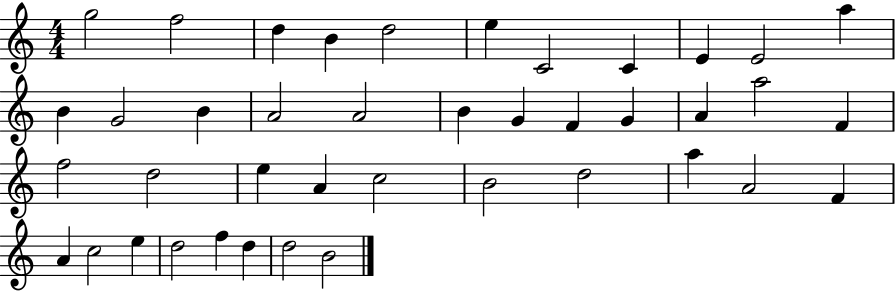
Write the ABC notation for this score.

X:1
T:
M:4/4
L:1/8
K:C
g4 f4 | d2 B2 d4 | e2 C4 C2 | E2 E4 a2 |
B2 G4 B2 | A4 A4 | B2 G2 F2 G2 | A2 a4 F2 |
f4 d4 | e2 A2 c4 | B4 d4 | a2 A4 F2 |
A2 c4 e2 | d4 f2 d2 | d4 B4 |]